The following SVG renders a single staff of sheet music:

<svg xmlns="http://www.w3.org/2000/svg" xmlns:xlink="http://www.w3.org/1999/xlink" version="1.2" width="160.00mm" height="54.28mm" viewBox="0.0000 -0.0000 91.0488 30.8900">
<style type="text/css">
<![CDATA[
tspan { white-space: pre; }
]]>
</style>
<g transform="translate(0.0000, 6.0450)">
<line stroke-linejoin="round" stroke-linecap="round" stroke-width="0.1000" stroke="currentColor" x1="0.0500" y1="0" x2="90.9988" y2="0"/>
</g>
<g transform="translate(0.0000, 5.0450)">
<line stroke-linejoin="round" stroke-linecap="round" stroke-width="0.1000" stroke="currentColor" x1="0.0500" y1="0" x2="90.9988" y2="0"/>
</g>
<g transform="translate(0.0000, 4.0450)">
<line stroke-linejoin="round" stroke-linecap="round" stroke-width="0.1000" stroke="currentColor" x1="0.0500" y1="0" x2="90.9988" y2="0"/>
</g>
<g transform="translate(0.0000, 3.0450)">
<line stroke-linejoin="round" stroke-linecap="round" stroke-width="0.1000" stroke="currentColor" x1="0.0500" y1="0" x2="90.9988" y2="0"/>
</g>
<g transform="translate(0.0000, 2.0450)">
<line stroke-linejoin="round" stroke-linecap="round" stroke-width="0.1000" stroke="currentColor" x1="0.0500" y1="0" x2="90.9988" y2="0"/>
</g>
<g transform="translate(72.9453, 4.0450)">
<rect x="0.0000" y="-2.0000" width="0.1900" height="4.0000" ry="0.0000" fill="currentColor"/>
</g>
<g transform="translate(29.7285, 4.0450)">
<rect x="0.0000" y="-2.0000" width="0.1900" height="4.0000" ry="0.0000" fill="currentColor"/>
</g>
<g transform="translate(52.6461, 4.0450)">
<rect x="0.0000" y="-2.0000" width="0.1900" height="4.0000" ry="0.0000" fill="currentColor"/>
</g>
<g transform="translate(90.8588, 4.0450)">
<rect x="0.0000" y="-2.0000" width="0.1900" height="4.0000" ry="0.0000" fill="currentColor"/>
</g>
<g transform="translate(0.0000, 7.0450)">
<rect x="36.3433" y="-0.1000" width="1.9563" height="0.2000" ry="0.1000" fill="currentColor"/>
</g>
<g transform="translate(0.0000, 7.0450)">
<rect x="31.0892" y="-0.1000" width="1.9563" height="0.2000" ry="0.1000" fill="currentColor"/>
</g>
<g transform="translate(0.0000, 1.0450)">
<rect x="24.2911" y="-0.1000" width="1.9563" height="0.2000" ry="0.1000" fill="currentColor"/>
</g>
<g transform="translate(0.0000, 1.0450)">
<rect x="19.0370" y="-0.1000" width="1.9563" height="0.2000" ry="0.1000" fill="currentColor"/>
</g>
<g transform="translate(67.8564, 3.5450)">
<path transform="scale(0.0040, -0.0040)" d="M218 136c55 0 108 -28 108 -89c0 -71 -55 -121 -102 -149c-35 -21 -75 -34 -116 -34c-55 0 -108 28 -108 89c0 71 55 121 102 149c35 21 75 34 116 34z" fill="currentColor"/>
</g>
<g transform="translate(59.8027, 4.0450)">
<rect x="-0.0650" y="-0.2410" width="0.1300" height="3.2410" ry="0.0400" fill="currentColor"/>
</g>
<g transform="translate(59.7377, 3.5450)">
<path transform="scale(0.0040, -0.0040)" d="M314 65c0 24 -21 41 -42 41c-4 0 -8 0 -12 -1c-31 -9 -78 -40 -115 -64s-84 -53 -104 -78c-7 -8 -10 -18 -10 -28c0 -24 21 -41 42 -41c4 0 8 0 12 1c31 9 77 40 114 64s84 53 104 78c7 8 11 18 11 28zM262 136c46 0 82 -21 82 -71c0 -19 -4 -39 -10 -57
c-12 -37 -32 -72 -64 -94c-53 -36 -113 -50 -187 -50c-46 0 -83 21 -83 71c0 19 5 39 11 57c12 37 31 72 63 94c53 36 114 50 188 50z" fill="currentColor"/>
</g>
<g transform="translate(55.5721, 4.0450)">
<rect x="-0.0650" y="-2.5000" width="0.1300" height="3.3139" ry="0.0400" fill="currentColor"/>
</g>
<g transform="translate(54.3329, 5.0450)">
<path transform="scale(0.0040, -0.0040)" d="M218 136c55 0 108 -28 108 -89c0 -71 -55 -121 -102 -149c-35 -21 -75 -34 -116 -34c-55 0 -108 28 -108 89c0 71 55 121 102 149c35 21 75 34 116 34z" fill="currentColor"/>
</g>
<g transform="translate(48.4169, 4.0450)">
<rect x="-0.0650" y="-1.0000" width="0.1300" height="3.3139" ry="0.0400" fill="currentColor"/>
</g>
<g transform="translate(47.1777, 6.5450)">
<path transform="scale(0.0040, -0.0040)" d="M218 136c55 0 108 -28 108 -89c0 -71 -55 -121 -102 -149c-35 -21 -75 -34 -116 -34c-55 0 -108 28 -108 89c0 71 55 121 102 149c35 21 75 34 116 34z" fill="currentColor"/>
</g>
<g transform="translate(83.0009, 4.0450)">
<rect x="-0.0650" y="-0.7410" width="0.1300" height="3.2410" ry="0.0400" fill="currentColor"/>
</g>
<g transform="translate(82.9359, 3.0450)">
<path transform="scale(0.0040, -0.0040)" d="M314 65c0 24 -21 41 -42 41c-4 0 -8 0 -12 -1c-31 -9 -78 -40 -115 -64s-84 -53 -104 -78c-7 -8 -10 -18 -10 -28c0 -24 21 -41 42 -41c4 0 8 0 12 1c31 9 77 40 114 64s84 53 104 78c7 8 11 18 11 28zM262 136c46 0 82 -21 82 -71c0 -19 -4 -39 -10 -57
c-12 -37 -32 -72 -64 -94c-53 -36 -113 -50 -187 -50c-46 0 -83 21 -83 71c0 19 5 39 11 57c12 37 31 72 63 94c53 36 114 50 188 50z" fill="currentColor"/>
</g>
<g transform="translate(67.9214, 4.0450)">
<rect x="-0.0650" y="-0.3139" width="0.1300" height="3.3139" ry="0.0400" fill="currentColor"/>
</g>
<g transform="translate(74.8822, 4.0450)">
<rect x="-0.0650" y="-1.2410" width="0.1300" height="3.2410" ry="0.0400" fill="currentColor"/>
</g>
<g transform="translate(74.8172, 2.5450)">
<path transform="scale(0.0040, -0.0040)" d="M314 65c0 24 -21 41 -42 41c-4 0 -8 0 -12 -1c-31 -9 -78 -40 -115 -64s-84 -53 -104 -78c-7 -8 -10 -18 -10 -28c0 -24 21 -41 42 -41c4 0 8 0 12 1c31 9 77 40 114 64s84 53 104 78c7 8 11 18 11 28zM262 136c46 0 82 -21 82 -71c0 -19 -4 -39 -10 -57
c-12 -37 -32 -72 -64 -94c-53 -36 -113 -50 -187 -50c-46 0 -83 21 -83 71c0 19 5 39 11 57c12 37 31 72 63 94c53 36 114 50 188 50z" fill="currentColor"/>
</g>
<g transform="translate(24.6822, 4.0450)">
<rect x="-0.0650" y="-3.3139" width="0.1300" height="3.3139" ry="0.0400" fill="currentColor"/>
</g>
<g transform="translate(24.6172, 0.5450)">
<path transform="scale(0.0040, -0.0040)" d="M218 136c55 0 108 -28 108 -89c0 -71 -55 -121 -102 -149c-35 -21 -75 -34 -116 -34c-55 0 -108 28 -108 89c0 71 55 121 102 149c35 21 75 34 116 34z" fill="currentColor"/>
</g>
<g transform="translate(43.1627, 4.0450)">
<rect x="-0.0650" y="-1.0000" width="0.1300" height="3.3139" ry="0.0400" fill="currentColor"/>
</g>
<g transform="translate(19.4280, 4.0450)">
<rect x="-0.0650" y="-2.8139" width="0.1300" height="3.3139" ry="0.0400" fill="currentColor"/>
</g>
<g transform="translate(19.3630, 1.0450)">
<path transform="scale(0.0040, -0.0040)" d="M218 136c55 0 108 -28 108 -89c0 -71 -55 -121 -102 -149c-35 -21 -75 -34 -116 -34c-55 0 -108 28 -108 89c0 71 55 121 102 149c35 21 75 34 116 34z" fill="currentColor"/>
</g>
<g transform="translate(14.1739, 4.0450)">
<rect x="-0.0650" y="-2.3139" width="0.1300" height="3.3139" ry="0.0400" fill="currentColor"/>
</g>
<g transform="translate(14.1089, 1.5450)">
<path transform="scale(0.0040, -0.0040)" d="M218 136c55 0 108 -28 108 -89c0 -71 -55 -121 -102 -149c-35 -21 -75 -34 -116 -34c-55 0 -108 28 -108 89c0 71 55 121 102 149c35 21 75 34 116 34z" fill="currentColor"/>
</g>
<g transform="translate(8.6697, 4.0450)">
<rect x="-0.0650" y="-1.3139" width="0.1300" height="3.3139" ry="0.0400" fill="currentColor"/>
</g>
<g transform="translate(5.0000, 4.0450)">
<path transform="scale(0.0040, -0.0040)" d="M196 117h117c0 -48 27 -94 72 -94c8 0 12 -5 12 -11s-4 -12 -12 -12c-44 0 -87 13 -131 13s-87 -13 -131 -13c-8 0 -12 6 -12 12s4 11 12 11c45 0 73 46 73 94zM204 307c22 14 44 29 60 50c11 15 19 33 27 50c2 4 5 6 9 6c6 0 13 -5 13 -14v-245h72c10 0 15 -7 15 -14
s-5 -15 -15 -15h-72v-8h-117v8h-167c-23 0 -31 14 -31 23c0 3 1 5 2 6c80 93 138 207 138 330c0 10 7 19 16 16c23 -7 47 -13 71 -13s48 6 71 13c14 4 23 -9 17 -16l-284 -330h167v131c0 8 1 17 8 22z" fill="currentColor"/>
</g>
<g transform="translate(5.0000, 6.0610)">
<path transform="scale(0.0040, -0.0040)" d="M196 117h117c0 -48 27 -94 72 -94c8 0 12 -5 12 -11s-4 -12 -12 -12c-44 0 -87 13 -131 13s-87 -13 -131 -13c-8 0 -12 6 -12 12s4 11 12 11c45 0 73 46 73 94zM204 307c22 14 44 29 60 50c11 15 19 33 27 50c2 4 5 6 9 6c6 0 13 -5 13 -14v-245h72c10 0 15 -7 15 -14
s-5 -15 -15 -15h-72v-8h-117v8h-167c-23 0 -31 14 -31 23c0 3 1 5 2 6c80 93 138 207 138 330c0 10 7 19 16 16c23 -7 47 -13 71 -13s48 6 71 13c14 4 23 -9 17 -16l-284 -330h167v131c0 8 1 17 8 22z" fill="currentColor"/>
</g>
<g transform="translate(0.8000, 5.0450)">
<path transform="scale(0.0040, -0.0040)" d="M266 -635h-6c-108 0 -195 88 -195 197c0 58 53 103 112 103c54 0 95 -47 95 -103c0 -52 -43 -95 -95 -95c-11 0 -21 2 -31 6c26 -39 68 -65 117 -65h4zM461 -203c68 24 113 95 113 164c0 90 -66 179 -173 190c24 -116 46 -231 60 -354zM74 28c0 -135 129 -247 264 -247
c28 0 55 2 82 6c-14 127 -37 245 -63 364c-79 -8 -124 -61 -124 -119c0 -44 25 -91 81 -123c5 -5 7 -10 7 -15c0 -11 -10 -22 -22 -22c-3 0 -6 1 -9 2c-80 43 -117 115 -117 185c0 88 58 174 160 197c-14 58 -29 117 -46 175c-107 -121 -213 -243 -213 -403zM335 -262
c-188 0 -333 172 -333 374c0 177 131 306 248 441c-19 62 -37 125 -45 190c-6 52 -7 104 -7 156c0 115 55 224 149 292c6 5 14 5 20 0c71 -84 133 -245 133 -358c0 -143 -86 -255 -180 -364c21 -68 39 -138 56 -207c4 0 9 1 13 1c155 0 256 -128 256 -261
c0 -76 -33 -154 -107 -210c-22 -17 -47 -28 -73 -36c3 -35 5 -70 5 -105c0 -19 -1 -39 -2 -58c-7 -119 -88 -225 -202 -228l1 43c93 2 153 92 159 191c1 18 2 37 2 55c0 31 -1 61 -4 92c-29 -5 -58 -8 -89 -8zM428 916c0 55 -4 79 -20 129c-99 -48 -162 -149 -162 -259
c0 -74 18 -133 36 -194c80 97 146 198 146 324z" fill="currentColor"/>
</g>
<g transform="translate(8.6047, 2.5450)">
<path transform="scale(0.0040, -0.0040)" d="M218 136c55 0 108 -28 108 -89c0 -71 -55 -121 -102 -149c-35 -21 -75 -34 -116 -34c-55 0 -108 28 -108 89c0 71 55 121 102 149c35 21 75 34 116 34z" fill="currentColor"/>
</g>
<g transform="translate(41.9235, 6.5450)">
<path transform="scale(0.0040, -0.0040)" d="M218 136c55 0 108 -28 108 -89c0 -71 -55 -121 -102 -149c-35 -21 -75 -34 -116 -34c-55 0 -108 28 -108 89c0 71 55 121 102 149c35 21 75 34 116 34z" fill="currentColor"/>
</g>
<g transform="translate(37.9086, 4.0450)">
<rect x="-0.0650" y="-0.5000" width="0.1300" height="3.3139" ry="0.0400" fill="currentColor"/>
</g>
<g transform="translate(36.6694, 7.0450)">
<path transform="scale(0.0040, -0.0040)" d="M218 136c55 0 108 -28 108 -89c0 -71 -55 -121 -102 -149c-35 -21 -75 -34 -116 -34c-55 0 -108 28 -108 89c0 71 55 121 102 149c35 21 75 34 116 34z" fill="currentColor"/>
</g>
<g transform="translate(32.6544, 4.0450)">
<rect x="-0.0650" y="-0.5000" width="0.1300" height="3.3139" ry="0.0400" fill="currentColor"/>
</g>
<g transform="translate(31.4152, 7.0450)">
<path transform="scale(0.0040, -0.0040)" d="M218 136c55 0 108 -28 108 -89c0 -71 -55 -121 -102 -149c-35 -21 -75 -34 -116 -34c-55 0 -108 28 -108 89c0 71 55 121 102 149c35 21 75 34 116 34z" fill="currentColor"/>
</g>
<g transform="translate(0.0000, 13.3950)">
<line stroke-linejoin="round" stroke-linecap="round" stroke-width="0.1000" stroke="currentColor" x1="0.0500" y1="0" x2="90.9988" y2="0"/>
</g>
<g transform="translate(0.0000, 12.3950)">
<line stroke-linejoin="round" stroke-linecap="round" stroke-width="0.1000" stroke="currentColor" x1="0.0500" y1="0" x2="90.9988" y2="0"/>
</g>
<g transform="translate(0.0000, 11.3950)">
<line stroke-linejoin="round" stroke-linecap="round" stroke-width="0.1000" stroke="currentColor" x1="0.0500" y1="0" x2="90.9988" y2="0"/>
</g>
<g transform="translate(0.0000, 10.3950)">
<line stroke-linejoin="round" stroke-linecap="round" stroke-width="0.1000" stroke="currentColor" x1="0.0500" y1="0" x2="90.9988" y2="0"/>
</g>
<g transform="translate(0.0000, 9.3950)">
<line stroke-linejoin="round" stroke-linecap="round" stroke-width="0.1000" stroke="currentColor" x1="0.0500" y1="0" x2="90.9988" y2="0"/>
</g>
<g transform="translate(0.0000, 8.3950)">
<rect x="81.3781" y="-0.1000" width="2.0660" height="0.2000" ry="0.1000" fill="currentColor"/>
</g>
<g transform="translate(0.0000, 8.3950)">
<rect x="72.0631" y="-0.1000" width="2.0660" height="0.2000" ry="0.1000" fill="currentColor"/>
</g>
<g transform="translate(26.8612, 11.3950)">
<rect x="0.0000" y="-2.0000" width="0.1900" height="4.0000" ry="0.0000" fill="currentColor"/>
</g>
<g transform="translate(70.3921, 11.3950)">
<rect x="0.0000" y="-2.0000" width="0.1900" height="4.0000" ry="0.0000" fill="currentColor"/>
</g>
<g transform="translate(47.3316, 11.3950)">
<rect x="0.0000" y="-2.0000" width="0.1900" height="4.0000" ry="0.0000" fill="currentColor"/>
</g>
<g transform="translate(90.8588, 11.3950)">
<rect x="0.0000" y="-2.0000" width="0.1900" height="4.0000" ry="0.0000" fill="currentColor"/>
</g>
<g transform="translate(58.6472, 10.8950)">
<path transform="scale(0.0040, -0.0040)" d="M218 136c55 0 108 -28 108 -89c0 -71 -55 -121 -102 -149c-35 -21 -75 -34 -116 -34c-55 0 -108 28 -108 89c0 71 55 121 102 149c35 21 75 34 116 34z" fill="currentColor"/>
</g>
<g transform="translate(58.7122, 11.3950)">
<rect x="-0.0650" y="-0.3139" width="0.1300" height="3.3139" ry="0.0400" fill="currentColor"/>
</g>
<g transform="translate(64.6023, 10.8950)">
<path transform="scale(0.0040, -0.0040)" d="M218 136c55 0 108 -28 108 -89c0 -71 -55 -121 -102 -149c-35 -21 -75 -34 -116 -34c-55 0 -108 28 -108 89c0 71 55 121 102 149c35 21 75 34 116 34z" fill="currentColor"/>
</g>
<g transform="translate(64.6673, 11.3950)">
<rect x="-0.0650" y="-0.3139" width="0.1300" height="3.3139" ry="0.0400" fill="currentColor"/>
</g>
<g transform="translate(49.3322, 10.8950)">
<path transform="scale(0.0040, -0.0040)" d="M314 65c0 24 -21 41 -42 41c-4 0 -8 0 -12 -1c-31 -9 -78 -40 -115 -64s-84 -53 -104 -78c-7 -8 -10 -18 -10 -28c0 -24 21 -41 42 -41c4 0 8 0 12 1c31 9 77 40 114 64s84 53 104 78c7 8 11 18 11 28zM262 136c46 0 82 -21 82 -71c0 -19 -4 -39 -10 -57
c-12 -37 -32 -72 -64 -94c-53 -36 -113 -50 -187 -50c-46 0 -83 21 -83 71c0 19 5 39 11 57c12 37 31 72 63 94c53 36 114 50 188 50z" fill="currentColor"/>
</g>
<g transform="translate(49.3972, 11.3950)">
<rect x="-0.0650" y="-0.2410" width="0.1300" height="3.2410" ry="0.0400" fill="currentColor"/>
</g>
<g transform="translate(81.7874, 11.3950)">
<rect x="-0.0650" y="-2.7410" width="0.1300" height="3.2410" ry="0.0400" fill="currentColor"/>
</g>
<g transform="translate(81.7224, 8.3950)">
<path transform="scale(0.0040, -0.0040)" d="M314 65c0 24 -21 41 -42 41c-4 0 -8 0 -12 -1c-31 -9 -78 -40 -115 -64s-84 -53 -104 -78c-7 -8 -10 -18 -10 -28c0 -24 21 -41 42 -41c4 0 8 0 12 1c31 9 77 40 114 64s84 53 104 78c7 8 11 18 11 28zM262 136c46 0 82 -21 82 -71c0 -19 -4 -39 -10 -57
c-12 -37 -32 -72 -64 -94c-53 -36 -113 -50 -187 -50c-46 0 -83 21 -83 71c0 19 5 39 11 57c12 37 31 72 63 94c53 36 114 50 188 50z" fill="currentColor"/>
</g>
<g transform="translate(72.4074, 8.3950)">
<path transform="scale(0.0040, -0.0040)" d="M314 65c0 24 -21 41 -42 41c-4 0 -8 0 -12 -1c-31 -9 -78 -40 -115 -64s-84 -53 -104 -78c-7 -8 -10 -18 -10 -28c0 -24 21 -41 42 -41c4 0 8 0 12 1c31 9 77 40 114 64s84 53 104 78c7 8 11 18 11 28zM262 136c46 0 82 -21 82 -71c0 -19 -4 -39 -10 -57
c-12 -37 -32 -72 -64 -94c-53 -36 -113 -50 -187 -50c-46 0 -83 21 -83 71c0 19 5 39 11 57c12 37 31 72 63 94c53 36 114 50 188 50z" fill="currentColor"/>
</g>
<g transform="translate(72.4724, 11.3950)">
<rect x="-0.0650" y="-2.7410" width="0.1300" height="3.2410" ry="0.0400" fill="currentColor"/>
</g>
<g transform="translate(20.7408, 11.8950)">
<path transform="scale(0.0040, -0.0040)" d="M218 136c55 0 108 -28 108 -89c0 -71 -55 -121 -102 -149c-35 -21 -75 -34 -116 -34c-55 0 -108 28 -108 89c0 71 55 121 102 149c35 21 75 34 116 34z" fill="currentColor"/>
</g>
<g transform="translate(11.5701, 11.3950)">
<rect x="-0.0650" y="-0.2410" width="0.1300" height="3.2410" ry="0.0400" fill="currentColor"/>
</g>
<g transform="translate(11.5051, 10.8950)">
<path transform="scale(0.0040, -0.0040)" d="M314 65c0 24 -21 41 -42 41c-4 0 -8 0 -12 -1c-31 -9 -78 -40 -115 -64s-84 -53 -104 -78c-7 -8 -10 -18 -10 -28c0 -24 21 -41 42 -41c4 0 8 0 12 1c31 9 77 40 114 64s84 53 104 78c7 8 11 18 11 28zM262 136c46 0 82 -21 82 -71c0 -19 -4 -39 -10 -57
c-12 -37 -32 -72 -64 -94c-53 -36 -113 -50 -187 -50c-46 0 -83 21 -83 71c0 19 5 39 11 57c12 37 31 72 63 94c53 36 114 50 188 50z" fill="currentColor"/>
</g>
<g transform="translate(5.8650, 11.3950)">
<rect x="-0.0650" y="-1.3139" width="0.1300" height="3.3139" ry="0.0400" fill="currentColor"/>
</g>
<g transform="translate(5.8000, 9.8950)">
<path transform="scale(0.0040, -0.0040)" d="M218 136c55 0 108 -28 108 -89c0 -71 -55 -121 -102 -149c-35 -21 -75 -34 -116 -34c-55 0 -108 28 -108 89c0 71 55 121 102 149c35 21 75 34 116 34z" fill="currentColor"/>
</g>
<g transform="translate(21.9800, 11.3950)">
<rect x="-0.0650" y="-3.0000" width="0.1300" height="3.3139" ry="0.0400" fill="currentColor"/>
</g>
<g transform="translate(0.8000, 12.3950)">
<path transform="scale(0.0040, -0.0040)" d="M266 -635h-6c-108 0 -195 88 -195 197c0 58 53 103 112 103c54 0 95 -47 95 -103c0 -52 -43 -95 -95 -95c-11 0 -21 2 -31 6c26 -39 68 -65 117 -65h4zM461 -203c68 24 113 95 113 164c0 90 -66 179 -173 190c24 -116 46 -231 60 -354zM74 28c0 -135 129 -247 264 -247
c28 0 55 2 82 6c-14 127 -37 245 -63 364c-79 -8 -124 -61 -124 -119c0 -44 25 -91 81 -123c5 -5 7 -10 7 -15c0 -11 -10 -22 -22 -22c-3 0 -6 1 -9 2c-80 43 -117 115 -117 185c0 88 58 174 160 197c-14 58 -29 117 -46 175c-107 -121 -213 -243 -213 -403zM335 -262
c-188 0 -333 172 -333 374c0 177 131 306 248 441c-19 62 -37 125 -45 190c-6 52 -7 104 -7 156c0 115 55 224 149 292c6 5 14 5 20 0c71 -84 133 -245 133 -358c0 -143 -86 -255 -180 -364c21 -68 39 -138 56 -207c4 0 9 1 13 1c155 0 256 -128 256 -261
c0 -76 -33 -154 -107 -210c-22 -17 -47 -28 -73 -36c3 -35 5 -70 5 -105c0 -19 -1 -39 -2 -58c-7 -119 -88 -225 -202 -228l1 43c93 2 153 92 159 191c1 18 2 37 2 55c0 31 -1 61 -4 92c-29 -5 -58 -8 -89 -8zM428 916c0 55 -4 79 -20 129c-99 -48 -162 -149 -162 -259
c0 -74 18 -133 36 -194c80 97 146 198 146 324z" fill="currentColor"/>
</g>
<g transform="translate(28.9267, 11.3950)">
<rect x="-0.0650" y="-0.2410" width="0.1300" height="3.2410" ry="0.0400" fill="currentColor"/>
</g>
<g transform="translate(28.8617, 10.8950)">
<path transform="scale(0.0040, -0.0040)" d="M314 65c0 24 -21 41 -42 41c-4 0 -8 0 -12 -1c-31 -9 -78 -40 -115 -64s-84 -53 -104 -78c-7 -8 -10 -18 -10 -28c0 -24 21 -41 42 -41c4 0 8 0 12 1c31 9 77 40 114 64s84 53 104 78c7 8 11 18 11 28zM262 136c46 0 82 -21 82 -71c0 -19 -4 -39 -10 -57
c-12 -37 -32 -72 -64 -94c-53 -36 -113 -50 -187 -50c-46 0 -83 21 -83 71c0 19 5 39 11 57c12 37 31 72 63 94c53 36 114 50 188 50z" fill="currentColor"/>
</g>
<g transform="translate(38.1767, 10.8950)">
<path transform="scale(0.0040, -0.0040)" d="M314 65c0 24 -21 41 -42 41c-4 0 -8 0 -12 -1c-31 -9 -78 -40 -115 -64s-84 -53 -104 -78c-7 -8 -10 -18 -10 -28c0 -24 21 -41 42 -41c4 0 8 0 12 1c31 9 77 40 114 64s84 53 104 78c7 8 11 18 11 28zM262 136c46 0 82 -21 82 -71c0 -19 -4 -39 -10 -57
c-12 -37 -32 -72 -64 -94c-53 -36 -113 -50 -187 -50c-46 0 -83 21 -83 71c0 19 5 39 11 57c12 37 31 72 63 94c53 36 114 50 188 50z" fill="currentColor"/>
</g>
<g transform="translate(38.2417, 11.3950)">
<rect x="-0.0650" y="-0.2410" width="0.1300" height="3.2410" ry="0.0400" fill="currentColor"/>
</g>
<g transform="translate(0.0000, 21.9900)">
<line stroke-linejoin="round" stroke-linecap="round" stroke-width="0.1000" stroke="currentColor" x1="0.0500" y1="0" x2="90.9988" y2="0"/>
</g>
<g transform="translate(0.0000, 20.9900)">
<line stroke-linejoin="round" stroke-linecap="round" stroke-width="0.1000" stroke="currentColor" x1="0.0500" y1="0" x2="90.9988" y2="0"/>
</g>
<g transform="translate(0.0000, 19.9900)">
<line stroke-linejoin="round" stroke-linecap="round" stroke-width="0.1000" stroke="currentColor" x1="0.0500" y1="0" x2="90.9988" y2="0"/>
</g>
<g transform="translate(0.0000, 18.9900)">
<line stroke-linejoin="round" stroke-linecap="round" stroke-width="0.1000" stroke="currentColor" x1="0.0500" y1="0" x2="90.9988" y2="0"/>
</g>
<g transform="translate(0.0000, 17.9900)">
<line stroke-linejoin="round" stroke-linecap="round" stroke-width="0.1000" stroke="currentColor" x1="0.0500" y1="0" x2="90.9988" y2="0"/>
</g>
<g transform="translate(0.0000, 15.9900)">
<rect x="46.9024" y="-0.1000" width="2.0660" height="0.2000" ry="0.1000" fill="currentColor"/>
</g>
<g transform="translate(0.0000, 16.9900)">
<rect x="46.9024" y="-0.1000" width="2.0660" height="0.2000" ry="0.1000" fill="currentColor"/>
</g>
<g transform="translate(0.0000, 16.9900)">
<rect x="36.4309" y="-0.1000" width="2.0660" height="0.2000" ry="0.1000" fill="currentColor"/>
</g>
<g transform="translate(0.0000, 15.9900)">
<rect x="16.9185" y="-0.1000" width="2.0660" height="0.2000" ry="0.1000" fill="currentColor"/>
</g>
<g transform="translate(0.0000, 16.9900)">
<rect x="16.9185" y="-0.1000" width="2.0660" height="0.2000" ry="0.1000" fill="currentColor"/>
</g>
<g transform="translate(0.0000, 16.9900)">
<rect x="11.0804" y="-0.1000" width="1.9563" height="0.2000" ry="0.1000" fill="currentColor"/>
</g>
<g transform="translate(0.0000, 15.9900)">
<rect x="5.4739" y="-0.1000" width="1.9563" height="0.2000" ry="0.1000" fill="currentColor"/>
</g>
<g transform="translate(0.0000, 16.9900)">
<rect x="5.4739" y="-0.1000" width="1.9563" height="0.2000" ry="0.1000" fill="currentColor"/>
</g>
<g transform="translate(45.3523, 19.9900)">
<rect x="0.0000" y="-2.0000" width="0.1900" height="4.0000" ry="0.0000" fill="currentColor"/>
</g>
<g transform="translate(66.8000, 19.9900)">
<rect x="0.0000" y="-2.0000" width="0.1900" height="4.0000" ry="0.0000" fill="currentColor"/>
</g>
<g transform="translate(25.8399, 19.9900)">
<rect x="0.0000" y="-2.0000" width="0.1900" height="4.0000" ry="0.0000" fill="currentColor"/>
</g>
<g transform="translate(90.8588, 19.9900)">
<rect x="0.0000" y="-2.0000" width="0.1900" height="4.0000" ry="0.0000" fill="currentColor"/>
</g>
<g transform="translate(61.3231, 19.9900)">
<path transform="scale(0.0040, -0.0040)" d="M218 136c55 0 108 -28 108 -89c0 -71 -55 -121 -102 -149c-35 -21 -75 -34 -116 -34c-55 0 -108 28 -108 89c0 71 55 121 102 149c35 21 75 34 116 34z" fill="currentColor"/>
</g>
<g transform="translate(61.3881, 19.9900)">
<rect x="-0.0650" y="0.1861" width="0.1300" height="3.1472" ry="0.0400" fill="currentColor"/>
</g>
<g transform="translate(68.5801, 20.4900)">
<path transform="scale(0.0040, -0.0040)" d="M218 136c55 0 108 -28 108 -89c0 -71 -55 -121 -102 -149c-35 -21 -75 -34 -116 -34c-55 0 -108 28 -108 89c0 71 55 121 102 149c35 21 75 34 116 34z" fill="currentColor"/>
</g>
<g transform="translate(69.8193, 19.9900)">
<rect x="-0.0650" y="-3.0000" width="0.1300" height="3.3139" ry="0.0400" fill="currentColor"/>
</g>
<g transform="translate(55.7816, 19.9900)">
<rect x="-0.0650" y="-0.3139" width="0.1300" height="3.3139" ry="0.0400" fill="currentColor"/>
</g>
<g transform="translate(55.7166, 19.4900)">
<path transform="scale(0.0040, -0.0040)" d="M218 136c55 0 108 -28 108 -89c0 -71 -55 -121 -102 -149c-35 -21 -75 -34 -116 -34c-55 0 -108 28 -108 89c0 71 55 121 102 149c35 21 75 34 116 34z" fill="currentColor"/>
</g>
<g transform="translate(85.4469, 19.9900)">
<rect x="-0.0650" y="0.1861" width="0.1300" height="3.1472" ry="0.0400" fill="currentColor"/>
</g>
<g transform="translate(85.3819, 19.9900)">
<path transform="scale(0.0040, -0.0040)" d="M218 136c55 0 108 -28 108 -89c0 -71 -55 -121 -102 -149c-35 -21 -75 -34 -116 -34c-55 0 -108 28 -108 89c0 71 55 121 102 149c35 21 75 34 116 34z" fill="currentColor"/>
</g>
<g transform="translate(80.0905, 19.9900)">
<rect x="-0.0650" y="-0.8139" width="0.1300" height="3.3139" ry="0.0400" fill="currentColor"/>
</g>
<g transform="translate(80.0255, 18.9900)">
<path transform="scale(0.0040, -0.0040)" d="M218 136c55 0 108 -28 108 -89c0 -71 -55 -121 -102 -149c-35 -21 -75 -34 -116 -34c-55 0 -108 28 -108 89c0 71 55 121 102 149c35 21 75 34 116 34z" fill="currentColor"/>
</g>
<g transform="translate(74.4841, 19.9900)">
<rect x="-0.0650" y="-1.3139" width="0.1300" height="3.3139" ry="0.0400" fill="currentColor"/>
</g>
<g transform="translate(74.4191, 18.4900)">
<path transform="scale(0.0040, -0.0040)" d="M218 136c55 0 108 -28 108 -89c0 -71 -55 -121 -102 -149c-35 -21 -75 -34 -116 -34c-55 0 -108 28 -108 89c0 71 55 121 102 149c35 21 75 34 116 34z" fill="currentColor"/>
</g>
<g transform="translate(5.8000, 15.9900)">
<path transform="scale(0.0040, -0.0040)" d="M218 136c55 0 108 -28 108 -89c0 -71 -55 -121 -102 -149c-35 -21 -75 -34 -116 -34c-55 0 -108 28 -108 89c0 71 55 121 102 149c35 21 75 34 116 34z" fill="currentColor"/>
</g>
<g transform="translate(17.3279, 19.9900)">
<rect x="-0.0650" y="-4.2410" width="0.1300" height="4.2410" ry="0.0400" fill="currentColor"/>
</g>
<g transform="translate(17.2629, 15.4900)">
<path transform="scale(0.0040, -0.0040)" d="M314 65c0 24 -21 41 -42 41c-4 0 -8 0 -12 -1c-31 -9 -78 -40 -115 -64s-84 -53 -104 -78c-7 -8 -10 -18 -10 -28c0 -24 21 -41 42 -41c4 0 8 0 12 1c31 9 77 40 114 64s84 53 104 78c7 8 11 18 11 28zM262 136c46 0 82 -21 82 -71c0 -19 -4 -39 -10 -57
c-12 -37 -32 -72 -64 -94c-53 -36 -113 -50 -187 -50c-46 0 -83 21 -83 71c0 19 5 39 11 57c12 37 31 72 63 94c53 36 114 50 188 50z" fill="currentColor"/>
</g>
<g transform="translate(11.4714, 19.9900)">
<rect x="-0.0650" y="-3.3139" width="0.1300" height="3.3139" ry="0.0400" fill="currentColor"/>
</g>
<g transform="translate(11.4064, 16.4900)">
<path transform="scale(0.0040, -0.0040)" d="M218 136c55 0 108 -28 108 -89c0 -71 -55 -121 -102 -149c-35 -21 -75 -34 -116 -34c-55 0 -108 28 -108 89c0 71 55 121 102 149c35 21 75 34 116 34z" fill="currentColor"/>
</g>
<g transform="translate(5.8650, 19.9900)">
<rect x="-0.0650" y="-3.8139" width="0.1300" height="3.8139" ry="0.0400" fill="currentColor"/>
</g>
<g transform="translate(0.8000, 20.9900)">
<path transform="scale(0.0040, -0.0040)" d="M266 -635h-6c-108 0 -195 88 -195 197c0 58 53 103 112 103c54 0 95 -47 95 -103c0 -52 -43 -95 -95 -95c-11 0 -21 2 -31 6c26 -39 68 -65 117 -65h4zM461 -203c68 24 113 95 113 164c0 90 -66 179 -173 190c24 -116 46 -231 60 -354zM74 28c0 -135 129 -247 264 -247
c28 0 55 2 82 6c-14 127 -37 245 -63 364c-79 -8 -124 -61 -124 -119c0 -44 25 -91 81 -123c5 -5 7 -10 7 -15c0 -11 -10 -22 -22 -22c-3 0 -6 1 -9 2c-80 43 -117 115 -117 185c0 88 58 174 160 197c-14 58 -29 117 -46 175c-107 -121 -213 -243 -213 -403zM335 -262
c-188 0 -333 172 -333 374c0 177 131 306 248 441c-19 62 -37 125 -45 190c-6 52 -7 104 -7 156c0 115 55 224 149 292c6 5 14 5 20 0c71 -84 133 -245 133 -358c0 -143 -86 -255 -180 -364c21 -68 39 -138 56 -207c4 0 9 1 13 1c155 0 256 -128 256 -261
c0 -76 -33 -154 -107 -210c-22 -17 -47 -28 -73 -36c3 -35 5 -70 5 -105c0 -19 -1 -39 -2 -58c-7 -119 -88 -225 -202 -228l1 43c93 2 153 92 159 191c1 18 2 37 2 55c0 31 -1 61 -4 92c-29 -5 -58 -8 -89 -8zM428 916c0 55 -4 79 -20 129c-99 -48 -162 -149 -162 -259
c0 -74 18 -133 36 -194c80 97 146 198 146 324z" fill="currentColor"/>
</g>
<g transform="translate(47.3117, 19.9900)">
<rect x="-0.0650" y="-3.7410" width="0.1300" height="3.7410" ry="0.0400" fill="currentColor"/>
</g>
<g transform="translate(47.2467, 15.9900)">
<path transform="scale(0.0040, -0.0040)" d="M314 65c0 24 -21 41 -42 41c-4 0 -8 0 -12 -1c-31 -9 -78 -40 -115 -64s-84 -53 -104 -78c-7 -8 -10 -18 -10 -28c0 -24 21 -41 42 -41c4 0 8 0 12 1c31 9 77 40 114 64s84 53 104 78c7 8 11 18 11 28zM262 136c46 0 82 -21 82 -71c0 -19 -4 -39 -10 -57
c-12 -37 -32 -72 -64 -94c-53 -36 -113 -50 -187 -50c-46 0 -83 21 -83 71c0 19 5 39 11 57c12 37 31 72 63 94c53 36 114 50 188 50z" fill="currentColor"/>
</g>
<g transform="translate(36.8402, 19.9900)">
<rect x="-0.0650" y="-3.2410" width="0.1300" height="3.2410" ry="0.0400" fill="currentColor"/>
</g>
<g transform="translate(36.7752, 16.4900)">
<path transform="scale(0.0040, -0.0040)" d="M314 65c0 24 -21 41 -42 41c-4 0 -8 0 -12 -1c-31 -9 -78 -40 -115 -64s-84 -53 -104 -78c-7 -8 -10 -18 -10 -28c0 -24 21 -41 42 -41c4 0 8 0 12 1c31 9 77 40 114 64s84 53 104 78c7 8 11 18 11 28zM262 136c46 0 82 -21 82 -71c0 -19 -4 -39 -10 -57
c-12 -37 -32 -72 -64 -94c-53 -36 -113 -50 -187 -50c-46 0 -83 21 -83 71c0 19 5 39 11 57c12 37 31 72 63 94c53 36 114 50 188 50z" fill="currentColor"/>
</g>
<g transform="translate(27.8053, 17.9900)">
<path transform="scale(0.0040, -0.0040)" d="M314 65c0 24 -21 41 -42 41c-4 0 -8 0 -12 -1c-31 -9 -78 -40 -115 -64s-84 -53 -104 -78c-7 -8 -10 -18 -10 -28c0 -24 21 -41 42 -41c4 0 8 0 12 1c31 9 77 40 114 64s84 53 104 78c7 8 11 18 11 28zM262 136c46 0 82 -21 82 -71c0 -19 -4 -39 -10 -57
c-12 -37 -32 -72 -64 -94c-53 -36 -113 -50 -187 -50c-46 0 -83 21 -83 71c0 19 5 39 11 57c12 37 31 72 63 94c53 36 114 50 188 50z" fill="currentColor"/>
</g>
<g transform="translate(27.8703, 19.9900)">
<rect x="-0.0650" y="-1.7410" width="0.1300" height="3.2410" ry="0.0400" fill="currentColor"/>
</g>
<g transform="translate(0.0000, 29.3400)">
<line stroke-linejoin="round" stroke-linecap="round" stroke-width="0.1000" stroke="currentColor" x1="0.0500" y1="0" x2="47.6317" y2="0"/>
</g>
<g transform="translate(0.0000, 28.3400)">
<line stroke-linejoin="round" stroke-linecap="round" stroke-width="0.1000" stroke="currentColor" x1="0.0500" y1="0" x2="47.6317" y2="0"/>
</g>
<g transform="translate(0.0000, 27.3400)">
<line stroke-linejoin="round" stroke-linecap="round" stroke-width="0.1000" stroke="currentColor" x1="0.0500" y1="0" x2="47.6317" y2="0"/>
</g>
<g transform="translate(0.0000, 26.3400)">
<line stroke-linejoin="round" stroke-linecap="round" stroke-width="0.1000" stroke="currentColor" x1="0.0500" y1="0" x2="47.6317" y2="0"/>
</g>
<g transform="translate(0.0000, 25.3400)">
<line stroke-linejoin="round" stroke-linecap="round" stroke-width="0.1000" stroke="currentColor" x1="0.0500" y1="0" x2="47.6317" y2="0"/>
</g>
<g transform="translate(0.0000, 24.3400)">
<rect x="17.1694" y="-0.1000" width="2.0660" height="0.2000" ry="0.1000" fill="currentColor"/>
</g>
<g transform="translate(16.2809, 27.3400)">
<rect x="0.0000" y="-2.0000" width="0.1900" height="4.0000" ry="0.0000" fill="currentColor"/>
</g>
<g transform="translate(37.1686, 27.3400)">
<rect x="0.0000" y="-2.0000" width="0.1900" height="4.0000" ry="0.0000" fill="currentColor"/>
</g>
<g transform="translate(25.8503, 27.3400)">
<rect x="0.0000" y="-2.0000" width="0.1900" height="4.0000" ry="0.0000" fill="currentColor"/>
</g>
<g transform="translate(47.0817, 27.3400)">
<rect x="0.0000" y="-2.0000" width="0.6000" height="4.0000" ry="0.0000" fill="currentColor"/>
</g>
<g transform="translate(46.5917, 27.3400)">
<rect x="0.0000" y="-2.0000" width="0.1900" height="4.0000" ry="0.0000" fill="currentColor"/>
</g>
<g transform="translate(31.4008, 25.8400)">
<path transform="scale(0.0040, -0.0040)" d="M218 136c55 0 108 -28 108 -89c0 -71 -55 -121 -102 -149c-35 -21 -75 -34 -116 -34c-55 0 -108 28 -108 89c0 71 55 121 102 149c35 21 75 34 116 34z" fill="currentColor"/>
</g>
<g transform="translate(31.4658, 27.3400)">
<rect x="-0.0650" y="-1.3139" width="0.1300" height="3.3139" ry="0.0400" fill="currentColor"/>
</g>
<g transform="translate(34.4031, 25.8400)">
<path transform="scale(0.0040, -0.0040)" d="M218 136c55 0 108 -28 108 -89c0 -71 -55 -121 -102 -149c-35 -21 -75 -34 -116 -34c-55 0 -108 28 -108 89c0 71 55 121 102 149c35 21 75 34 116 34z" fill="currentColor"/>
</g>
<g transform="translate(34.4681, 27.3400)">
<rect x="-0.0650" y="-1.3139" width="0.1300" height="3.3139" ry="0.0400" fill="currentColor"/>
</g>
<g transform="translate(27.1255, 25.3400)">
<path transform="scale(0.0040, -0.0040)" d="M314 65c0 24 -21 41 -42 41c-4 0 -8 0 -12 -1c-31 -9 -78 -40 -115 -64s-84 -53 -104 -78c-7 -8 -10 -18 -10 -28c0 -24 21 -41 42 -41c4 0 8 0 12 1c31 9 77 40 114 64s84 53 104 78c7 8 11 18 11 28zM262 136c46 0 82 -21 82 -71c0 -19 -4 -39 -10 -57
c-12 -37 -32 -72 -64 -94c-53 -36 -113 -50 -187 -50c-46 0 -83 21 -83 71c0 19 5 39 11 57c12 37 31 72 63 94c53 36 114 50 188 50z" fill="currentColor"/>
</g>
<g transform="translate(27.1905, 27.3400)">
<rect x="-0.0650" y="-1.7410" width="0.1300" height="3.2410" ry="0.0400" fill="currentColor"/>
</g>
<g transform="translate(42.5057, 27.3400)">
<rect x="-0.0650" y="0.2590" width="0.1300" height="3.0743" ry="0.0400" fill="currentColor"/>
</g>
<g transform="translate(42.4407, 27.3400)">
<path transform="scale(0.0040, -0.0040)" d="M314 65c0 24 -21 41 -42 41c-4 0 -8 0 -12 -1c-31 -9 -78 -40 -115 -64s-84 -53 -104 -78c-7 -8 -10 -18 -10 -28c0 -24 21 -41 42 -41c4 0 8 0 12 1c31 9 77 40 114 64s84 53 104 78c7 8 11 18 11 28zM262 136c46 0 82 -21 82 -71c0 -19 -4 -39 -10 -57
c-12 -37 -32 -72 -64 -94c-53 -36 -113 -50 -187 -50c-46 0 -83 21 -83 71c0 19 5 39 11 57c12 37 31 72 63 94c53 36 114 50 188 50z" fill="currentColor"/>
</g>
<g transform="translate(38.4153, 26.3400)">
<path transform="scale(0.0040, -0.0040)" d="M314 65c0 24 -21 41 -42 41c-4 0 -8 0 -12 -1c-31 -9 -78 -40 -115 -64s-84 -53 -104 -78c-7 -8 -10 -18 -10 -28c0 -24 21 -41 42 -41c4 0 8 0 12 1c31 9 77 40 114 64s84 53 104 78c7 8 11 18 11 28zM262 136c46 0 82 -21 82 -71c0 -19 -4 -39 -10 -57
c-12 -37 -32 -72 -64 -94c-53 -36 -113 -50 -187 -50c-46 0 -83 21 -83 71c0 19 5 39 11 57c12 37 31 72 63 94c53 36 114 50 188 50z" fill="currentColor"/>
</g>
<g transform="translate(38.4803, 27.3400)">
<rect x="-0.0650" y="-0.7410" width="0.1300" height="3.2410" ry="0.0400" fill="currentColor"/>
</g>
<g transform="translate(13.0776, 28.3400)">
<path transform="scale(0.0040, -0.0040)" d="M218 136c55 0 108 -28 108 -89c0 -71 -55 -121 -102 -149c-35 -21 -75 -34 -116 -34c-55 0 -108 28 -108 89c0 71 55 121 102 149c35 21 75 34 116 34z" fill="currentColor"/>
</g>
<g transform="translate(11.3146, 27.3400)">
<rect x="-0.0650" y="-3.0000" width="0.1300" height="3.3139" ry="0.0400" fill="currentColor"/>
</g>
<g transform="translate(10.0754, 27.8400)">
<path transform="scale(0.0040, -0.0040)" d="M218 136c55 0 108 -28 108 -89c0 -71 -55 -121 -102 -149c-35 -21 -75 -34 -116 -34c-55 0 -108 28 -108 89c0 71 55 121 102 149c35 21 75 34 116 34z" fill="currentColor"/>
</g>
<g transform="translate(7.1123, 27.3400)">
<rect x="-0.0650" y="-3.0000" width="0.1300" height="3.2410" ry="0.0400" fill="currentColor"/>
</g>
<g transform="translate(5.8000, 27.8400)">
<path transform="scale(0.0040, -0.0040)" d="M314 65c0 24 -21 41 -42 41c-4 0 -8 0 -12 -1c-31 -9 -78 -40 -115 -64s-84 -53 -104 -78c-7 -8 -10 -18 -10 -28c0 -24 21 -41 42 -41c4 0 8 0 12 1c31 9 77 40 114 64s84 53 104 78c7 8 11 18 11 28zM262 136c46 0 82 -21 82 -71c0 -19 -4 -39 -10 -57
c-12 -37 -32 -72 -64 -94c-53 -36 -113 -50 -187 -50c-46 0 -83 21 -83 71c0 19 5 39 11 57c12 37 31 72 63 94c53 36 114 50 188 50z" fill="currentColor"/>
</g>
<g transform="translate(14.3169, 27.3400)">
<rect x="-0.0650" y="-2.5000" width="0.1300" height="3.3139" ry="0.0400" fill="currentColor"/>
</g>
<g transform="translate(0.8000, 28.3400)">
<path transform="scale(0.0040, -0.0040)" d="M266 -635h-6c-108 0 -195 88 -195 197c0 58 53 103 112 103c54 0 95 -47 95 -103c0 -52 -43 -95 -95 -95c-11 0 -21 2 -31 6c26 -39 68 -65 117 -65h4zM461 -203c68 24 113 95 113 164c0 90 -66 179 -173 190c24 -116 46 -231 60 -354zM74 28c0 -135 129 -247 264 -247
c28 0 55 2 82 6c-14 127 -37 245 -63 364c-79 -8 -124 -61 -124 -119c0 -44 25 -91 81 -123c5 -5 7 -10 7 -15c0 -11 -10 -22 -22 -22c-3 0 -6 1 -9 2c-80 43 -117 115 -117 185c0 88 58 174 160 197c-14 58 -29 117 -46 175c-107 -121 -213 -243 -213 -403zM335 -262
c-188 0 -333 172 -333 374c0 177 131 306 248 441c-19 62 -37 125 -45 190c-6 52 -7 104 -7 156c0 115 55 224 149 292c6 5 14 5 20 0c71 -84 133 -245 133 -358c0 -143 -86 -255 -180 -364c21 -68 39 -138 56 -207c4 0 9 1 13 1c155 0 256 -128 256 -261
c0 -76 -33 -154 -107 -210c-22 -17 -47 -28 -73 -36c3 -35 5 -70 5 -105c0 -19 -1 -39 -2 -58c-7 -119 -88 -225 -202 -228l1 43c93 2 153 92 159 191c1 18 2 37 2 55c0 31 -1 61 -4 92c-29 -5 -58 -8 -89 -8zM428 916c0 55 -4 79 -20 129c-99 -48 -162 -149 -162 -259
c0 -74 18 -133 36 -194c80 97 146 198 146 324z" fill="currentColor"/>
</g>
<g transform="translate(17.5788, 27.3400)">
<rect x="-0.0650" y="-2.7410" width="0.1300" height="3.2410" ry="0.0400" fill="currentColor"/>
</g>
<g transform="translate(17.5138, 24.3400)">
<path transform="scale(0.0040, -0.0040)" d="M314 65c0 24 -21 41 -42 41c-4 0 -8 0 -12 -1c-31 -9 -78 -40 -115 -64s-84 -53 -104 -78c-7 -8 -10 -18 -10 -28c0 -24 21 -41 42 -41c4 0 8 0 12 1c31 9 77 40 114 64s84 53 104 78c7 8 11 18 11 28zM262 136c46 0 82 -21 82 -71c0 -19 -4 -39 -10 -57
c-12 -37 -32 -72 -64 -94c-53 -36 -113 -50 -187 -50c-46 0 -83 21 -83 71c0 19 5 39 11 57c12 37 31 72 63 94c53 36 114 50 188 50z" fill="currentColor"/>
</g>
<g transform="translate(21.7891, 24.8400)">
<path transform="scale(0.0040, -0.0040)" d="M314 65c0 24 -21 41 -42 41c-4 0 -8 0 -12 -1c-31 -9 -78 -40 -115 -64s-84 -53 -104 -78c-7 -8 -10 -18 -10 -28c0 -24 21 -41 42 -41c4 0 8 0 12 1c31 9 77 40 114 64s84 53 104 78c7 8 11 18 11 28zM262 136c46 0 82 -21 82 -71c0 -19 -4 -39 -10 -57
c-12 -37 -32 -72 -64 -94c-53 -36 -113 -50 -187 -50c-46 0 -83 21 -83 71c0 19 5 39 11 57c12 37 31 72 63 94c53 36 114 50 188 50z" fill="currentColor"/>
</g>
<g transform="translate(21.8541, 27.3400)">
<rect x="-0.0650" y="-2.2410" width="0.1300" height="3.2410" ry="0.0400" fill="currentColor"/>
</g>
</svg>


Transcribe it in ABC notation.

X:1
T:
M:4/4
L:1/8
K:C
e2 g2 a2 b2 | C2 C2 D2 D2 | G2 c4 c2 | e4 d4 |
e2 c4 A2 | c4 c4 | c4 c2 c2 | a4 a4 |
c'2 b2 d'4 | f4 b4 | c'4 c2 B2 | A2 e2 d2 B2 |
A4 A2 G2 | a4 g4 | f4 e2 e2 | d4 B4 |]